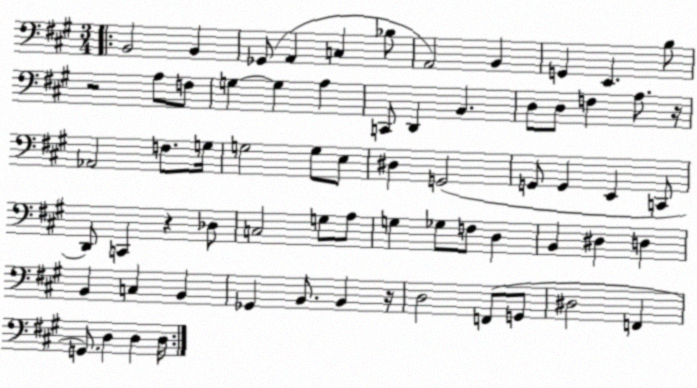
X:1
T:
M:3/4
L:1/8
K:A clef=bass
|: B,,4 B,,2 | (_G,, A,,2 =C,2 _B, | A,,4) B,,2 | =G,,2 E,,3 B, |
z4 A, =F, | =G,2- =G,2 A,2 | =C,, D,,2 B,,3 | D, D, =F,2 A,3/2 z/2 |
_A,,4 =F,3/2 =G,/2 | =G,4 =G, E, | ^D,2 (=G,,4 | =G,, =G,,2 E,,2 =C,, |
D,,) =C,,2 z2 _D, | =C,4 =G, A, | =G,2 _G, =F, D,2 | B,,2 ^D,2 =D,2 |
B,,2 =C,2 B,,2 | _G,,2 B,,3/2 B,,2 z/2 | D,4 (=F,, =G,, | ^D,4 =F,,2 |
=G,,3/2) D,2 D,2 D,/2 :|